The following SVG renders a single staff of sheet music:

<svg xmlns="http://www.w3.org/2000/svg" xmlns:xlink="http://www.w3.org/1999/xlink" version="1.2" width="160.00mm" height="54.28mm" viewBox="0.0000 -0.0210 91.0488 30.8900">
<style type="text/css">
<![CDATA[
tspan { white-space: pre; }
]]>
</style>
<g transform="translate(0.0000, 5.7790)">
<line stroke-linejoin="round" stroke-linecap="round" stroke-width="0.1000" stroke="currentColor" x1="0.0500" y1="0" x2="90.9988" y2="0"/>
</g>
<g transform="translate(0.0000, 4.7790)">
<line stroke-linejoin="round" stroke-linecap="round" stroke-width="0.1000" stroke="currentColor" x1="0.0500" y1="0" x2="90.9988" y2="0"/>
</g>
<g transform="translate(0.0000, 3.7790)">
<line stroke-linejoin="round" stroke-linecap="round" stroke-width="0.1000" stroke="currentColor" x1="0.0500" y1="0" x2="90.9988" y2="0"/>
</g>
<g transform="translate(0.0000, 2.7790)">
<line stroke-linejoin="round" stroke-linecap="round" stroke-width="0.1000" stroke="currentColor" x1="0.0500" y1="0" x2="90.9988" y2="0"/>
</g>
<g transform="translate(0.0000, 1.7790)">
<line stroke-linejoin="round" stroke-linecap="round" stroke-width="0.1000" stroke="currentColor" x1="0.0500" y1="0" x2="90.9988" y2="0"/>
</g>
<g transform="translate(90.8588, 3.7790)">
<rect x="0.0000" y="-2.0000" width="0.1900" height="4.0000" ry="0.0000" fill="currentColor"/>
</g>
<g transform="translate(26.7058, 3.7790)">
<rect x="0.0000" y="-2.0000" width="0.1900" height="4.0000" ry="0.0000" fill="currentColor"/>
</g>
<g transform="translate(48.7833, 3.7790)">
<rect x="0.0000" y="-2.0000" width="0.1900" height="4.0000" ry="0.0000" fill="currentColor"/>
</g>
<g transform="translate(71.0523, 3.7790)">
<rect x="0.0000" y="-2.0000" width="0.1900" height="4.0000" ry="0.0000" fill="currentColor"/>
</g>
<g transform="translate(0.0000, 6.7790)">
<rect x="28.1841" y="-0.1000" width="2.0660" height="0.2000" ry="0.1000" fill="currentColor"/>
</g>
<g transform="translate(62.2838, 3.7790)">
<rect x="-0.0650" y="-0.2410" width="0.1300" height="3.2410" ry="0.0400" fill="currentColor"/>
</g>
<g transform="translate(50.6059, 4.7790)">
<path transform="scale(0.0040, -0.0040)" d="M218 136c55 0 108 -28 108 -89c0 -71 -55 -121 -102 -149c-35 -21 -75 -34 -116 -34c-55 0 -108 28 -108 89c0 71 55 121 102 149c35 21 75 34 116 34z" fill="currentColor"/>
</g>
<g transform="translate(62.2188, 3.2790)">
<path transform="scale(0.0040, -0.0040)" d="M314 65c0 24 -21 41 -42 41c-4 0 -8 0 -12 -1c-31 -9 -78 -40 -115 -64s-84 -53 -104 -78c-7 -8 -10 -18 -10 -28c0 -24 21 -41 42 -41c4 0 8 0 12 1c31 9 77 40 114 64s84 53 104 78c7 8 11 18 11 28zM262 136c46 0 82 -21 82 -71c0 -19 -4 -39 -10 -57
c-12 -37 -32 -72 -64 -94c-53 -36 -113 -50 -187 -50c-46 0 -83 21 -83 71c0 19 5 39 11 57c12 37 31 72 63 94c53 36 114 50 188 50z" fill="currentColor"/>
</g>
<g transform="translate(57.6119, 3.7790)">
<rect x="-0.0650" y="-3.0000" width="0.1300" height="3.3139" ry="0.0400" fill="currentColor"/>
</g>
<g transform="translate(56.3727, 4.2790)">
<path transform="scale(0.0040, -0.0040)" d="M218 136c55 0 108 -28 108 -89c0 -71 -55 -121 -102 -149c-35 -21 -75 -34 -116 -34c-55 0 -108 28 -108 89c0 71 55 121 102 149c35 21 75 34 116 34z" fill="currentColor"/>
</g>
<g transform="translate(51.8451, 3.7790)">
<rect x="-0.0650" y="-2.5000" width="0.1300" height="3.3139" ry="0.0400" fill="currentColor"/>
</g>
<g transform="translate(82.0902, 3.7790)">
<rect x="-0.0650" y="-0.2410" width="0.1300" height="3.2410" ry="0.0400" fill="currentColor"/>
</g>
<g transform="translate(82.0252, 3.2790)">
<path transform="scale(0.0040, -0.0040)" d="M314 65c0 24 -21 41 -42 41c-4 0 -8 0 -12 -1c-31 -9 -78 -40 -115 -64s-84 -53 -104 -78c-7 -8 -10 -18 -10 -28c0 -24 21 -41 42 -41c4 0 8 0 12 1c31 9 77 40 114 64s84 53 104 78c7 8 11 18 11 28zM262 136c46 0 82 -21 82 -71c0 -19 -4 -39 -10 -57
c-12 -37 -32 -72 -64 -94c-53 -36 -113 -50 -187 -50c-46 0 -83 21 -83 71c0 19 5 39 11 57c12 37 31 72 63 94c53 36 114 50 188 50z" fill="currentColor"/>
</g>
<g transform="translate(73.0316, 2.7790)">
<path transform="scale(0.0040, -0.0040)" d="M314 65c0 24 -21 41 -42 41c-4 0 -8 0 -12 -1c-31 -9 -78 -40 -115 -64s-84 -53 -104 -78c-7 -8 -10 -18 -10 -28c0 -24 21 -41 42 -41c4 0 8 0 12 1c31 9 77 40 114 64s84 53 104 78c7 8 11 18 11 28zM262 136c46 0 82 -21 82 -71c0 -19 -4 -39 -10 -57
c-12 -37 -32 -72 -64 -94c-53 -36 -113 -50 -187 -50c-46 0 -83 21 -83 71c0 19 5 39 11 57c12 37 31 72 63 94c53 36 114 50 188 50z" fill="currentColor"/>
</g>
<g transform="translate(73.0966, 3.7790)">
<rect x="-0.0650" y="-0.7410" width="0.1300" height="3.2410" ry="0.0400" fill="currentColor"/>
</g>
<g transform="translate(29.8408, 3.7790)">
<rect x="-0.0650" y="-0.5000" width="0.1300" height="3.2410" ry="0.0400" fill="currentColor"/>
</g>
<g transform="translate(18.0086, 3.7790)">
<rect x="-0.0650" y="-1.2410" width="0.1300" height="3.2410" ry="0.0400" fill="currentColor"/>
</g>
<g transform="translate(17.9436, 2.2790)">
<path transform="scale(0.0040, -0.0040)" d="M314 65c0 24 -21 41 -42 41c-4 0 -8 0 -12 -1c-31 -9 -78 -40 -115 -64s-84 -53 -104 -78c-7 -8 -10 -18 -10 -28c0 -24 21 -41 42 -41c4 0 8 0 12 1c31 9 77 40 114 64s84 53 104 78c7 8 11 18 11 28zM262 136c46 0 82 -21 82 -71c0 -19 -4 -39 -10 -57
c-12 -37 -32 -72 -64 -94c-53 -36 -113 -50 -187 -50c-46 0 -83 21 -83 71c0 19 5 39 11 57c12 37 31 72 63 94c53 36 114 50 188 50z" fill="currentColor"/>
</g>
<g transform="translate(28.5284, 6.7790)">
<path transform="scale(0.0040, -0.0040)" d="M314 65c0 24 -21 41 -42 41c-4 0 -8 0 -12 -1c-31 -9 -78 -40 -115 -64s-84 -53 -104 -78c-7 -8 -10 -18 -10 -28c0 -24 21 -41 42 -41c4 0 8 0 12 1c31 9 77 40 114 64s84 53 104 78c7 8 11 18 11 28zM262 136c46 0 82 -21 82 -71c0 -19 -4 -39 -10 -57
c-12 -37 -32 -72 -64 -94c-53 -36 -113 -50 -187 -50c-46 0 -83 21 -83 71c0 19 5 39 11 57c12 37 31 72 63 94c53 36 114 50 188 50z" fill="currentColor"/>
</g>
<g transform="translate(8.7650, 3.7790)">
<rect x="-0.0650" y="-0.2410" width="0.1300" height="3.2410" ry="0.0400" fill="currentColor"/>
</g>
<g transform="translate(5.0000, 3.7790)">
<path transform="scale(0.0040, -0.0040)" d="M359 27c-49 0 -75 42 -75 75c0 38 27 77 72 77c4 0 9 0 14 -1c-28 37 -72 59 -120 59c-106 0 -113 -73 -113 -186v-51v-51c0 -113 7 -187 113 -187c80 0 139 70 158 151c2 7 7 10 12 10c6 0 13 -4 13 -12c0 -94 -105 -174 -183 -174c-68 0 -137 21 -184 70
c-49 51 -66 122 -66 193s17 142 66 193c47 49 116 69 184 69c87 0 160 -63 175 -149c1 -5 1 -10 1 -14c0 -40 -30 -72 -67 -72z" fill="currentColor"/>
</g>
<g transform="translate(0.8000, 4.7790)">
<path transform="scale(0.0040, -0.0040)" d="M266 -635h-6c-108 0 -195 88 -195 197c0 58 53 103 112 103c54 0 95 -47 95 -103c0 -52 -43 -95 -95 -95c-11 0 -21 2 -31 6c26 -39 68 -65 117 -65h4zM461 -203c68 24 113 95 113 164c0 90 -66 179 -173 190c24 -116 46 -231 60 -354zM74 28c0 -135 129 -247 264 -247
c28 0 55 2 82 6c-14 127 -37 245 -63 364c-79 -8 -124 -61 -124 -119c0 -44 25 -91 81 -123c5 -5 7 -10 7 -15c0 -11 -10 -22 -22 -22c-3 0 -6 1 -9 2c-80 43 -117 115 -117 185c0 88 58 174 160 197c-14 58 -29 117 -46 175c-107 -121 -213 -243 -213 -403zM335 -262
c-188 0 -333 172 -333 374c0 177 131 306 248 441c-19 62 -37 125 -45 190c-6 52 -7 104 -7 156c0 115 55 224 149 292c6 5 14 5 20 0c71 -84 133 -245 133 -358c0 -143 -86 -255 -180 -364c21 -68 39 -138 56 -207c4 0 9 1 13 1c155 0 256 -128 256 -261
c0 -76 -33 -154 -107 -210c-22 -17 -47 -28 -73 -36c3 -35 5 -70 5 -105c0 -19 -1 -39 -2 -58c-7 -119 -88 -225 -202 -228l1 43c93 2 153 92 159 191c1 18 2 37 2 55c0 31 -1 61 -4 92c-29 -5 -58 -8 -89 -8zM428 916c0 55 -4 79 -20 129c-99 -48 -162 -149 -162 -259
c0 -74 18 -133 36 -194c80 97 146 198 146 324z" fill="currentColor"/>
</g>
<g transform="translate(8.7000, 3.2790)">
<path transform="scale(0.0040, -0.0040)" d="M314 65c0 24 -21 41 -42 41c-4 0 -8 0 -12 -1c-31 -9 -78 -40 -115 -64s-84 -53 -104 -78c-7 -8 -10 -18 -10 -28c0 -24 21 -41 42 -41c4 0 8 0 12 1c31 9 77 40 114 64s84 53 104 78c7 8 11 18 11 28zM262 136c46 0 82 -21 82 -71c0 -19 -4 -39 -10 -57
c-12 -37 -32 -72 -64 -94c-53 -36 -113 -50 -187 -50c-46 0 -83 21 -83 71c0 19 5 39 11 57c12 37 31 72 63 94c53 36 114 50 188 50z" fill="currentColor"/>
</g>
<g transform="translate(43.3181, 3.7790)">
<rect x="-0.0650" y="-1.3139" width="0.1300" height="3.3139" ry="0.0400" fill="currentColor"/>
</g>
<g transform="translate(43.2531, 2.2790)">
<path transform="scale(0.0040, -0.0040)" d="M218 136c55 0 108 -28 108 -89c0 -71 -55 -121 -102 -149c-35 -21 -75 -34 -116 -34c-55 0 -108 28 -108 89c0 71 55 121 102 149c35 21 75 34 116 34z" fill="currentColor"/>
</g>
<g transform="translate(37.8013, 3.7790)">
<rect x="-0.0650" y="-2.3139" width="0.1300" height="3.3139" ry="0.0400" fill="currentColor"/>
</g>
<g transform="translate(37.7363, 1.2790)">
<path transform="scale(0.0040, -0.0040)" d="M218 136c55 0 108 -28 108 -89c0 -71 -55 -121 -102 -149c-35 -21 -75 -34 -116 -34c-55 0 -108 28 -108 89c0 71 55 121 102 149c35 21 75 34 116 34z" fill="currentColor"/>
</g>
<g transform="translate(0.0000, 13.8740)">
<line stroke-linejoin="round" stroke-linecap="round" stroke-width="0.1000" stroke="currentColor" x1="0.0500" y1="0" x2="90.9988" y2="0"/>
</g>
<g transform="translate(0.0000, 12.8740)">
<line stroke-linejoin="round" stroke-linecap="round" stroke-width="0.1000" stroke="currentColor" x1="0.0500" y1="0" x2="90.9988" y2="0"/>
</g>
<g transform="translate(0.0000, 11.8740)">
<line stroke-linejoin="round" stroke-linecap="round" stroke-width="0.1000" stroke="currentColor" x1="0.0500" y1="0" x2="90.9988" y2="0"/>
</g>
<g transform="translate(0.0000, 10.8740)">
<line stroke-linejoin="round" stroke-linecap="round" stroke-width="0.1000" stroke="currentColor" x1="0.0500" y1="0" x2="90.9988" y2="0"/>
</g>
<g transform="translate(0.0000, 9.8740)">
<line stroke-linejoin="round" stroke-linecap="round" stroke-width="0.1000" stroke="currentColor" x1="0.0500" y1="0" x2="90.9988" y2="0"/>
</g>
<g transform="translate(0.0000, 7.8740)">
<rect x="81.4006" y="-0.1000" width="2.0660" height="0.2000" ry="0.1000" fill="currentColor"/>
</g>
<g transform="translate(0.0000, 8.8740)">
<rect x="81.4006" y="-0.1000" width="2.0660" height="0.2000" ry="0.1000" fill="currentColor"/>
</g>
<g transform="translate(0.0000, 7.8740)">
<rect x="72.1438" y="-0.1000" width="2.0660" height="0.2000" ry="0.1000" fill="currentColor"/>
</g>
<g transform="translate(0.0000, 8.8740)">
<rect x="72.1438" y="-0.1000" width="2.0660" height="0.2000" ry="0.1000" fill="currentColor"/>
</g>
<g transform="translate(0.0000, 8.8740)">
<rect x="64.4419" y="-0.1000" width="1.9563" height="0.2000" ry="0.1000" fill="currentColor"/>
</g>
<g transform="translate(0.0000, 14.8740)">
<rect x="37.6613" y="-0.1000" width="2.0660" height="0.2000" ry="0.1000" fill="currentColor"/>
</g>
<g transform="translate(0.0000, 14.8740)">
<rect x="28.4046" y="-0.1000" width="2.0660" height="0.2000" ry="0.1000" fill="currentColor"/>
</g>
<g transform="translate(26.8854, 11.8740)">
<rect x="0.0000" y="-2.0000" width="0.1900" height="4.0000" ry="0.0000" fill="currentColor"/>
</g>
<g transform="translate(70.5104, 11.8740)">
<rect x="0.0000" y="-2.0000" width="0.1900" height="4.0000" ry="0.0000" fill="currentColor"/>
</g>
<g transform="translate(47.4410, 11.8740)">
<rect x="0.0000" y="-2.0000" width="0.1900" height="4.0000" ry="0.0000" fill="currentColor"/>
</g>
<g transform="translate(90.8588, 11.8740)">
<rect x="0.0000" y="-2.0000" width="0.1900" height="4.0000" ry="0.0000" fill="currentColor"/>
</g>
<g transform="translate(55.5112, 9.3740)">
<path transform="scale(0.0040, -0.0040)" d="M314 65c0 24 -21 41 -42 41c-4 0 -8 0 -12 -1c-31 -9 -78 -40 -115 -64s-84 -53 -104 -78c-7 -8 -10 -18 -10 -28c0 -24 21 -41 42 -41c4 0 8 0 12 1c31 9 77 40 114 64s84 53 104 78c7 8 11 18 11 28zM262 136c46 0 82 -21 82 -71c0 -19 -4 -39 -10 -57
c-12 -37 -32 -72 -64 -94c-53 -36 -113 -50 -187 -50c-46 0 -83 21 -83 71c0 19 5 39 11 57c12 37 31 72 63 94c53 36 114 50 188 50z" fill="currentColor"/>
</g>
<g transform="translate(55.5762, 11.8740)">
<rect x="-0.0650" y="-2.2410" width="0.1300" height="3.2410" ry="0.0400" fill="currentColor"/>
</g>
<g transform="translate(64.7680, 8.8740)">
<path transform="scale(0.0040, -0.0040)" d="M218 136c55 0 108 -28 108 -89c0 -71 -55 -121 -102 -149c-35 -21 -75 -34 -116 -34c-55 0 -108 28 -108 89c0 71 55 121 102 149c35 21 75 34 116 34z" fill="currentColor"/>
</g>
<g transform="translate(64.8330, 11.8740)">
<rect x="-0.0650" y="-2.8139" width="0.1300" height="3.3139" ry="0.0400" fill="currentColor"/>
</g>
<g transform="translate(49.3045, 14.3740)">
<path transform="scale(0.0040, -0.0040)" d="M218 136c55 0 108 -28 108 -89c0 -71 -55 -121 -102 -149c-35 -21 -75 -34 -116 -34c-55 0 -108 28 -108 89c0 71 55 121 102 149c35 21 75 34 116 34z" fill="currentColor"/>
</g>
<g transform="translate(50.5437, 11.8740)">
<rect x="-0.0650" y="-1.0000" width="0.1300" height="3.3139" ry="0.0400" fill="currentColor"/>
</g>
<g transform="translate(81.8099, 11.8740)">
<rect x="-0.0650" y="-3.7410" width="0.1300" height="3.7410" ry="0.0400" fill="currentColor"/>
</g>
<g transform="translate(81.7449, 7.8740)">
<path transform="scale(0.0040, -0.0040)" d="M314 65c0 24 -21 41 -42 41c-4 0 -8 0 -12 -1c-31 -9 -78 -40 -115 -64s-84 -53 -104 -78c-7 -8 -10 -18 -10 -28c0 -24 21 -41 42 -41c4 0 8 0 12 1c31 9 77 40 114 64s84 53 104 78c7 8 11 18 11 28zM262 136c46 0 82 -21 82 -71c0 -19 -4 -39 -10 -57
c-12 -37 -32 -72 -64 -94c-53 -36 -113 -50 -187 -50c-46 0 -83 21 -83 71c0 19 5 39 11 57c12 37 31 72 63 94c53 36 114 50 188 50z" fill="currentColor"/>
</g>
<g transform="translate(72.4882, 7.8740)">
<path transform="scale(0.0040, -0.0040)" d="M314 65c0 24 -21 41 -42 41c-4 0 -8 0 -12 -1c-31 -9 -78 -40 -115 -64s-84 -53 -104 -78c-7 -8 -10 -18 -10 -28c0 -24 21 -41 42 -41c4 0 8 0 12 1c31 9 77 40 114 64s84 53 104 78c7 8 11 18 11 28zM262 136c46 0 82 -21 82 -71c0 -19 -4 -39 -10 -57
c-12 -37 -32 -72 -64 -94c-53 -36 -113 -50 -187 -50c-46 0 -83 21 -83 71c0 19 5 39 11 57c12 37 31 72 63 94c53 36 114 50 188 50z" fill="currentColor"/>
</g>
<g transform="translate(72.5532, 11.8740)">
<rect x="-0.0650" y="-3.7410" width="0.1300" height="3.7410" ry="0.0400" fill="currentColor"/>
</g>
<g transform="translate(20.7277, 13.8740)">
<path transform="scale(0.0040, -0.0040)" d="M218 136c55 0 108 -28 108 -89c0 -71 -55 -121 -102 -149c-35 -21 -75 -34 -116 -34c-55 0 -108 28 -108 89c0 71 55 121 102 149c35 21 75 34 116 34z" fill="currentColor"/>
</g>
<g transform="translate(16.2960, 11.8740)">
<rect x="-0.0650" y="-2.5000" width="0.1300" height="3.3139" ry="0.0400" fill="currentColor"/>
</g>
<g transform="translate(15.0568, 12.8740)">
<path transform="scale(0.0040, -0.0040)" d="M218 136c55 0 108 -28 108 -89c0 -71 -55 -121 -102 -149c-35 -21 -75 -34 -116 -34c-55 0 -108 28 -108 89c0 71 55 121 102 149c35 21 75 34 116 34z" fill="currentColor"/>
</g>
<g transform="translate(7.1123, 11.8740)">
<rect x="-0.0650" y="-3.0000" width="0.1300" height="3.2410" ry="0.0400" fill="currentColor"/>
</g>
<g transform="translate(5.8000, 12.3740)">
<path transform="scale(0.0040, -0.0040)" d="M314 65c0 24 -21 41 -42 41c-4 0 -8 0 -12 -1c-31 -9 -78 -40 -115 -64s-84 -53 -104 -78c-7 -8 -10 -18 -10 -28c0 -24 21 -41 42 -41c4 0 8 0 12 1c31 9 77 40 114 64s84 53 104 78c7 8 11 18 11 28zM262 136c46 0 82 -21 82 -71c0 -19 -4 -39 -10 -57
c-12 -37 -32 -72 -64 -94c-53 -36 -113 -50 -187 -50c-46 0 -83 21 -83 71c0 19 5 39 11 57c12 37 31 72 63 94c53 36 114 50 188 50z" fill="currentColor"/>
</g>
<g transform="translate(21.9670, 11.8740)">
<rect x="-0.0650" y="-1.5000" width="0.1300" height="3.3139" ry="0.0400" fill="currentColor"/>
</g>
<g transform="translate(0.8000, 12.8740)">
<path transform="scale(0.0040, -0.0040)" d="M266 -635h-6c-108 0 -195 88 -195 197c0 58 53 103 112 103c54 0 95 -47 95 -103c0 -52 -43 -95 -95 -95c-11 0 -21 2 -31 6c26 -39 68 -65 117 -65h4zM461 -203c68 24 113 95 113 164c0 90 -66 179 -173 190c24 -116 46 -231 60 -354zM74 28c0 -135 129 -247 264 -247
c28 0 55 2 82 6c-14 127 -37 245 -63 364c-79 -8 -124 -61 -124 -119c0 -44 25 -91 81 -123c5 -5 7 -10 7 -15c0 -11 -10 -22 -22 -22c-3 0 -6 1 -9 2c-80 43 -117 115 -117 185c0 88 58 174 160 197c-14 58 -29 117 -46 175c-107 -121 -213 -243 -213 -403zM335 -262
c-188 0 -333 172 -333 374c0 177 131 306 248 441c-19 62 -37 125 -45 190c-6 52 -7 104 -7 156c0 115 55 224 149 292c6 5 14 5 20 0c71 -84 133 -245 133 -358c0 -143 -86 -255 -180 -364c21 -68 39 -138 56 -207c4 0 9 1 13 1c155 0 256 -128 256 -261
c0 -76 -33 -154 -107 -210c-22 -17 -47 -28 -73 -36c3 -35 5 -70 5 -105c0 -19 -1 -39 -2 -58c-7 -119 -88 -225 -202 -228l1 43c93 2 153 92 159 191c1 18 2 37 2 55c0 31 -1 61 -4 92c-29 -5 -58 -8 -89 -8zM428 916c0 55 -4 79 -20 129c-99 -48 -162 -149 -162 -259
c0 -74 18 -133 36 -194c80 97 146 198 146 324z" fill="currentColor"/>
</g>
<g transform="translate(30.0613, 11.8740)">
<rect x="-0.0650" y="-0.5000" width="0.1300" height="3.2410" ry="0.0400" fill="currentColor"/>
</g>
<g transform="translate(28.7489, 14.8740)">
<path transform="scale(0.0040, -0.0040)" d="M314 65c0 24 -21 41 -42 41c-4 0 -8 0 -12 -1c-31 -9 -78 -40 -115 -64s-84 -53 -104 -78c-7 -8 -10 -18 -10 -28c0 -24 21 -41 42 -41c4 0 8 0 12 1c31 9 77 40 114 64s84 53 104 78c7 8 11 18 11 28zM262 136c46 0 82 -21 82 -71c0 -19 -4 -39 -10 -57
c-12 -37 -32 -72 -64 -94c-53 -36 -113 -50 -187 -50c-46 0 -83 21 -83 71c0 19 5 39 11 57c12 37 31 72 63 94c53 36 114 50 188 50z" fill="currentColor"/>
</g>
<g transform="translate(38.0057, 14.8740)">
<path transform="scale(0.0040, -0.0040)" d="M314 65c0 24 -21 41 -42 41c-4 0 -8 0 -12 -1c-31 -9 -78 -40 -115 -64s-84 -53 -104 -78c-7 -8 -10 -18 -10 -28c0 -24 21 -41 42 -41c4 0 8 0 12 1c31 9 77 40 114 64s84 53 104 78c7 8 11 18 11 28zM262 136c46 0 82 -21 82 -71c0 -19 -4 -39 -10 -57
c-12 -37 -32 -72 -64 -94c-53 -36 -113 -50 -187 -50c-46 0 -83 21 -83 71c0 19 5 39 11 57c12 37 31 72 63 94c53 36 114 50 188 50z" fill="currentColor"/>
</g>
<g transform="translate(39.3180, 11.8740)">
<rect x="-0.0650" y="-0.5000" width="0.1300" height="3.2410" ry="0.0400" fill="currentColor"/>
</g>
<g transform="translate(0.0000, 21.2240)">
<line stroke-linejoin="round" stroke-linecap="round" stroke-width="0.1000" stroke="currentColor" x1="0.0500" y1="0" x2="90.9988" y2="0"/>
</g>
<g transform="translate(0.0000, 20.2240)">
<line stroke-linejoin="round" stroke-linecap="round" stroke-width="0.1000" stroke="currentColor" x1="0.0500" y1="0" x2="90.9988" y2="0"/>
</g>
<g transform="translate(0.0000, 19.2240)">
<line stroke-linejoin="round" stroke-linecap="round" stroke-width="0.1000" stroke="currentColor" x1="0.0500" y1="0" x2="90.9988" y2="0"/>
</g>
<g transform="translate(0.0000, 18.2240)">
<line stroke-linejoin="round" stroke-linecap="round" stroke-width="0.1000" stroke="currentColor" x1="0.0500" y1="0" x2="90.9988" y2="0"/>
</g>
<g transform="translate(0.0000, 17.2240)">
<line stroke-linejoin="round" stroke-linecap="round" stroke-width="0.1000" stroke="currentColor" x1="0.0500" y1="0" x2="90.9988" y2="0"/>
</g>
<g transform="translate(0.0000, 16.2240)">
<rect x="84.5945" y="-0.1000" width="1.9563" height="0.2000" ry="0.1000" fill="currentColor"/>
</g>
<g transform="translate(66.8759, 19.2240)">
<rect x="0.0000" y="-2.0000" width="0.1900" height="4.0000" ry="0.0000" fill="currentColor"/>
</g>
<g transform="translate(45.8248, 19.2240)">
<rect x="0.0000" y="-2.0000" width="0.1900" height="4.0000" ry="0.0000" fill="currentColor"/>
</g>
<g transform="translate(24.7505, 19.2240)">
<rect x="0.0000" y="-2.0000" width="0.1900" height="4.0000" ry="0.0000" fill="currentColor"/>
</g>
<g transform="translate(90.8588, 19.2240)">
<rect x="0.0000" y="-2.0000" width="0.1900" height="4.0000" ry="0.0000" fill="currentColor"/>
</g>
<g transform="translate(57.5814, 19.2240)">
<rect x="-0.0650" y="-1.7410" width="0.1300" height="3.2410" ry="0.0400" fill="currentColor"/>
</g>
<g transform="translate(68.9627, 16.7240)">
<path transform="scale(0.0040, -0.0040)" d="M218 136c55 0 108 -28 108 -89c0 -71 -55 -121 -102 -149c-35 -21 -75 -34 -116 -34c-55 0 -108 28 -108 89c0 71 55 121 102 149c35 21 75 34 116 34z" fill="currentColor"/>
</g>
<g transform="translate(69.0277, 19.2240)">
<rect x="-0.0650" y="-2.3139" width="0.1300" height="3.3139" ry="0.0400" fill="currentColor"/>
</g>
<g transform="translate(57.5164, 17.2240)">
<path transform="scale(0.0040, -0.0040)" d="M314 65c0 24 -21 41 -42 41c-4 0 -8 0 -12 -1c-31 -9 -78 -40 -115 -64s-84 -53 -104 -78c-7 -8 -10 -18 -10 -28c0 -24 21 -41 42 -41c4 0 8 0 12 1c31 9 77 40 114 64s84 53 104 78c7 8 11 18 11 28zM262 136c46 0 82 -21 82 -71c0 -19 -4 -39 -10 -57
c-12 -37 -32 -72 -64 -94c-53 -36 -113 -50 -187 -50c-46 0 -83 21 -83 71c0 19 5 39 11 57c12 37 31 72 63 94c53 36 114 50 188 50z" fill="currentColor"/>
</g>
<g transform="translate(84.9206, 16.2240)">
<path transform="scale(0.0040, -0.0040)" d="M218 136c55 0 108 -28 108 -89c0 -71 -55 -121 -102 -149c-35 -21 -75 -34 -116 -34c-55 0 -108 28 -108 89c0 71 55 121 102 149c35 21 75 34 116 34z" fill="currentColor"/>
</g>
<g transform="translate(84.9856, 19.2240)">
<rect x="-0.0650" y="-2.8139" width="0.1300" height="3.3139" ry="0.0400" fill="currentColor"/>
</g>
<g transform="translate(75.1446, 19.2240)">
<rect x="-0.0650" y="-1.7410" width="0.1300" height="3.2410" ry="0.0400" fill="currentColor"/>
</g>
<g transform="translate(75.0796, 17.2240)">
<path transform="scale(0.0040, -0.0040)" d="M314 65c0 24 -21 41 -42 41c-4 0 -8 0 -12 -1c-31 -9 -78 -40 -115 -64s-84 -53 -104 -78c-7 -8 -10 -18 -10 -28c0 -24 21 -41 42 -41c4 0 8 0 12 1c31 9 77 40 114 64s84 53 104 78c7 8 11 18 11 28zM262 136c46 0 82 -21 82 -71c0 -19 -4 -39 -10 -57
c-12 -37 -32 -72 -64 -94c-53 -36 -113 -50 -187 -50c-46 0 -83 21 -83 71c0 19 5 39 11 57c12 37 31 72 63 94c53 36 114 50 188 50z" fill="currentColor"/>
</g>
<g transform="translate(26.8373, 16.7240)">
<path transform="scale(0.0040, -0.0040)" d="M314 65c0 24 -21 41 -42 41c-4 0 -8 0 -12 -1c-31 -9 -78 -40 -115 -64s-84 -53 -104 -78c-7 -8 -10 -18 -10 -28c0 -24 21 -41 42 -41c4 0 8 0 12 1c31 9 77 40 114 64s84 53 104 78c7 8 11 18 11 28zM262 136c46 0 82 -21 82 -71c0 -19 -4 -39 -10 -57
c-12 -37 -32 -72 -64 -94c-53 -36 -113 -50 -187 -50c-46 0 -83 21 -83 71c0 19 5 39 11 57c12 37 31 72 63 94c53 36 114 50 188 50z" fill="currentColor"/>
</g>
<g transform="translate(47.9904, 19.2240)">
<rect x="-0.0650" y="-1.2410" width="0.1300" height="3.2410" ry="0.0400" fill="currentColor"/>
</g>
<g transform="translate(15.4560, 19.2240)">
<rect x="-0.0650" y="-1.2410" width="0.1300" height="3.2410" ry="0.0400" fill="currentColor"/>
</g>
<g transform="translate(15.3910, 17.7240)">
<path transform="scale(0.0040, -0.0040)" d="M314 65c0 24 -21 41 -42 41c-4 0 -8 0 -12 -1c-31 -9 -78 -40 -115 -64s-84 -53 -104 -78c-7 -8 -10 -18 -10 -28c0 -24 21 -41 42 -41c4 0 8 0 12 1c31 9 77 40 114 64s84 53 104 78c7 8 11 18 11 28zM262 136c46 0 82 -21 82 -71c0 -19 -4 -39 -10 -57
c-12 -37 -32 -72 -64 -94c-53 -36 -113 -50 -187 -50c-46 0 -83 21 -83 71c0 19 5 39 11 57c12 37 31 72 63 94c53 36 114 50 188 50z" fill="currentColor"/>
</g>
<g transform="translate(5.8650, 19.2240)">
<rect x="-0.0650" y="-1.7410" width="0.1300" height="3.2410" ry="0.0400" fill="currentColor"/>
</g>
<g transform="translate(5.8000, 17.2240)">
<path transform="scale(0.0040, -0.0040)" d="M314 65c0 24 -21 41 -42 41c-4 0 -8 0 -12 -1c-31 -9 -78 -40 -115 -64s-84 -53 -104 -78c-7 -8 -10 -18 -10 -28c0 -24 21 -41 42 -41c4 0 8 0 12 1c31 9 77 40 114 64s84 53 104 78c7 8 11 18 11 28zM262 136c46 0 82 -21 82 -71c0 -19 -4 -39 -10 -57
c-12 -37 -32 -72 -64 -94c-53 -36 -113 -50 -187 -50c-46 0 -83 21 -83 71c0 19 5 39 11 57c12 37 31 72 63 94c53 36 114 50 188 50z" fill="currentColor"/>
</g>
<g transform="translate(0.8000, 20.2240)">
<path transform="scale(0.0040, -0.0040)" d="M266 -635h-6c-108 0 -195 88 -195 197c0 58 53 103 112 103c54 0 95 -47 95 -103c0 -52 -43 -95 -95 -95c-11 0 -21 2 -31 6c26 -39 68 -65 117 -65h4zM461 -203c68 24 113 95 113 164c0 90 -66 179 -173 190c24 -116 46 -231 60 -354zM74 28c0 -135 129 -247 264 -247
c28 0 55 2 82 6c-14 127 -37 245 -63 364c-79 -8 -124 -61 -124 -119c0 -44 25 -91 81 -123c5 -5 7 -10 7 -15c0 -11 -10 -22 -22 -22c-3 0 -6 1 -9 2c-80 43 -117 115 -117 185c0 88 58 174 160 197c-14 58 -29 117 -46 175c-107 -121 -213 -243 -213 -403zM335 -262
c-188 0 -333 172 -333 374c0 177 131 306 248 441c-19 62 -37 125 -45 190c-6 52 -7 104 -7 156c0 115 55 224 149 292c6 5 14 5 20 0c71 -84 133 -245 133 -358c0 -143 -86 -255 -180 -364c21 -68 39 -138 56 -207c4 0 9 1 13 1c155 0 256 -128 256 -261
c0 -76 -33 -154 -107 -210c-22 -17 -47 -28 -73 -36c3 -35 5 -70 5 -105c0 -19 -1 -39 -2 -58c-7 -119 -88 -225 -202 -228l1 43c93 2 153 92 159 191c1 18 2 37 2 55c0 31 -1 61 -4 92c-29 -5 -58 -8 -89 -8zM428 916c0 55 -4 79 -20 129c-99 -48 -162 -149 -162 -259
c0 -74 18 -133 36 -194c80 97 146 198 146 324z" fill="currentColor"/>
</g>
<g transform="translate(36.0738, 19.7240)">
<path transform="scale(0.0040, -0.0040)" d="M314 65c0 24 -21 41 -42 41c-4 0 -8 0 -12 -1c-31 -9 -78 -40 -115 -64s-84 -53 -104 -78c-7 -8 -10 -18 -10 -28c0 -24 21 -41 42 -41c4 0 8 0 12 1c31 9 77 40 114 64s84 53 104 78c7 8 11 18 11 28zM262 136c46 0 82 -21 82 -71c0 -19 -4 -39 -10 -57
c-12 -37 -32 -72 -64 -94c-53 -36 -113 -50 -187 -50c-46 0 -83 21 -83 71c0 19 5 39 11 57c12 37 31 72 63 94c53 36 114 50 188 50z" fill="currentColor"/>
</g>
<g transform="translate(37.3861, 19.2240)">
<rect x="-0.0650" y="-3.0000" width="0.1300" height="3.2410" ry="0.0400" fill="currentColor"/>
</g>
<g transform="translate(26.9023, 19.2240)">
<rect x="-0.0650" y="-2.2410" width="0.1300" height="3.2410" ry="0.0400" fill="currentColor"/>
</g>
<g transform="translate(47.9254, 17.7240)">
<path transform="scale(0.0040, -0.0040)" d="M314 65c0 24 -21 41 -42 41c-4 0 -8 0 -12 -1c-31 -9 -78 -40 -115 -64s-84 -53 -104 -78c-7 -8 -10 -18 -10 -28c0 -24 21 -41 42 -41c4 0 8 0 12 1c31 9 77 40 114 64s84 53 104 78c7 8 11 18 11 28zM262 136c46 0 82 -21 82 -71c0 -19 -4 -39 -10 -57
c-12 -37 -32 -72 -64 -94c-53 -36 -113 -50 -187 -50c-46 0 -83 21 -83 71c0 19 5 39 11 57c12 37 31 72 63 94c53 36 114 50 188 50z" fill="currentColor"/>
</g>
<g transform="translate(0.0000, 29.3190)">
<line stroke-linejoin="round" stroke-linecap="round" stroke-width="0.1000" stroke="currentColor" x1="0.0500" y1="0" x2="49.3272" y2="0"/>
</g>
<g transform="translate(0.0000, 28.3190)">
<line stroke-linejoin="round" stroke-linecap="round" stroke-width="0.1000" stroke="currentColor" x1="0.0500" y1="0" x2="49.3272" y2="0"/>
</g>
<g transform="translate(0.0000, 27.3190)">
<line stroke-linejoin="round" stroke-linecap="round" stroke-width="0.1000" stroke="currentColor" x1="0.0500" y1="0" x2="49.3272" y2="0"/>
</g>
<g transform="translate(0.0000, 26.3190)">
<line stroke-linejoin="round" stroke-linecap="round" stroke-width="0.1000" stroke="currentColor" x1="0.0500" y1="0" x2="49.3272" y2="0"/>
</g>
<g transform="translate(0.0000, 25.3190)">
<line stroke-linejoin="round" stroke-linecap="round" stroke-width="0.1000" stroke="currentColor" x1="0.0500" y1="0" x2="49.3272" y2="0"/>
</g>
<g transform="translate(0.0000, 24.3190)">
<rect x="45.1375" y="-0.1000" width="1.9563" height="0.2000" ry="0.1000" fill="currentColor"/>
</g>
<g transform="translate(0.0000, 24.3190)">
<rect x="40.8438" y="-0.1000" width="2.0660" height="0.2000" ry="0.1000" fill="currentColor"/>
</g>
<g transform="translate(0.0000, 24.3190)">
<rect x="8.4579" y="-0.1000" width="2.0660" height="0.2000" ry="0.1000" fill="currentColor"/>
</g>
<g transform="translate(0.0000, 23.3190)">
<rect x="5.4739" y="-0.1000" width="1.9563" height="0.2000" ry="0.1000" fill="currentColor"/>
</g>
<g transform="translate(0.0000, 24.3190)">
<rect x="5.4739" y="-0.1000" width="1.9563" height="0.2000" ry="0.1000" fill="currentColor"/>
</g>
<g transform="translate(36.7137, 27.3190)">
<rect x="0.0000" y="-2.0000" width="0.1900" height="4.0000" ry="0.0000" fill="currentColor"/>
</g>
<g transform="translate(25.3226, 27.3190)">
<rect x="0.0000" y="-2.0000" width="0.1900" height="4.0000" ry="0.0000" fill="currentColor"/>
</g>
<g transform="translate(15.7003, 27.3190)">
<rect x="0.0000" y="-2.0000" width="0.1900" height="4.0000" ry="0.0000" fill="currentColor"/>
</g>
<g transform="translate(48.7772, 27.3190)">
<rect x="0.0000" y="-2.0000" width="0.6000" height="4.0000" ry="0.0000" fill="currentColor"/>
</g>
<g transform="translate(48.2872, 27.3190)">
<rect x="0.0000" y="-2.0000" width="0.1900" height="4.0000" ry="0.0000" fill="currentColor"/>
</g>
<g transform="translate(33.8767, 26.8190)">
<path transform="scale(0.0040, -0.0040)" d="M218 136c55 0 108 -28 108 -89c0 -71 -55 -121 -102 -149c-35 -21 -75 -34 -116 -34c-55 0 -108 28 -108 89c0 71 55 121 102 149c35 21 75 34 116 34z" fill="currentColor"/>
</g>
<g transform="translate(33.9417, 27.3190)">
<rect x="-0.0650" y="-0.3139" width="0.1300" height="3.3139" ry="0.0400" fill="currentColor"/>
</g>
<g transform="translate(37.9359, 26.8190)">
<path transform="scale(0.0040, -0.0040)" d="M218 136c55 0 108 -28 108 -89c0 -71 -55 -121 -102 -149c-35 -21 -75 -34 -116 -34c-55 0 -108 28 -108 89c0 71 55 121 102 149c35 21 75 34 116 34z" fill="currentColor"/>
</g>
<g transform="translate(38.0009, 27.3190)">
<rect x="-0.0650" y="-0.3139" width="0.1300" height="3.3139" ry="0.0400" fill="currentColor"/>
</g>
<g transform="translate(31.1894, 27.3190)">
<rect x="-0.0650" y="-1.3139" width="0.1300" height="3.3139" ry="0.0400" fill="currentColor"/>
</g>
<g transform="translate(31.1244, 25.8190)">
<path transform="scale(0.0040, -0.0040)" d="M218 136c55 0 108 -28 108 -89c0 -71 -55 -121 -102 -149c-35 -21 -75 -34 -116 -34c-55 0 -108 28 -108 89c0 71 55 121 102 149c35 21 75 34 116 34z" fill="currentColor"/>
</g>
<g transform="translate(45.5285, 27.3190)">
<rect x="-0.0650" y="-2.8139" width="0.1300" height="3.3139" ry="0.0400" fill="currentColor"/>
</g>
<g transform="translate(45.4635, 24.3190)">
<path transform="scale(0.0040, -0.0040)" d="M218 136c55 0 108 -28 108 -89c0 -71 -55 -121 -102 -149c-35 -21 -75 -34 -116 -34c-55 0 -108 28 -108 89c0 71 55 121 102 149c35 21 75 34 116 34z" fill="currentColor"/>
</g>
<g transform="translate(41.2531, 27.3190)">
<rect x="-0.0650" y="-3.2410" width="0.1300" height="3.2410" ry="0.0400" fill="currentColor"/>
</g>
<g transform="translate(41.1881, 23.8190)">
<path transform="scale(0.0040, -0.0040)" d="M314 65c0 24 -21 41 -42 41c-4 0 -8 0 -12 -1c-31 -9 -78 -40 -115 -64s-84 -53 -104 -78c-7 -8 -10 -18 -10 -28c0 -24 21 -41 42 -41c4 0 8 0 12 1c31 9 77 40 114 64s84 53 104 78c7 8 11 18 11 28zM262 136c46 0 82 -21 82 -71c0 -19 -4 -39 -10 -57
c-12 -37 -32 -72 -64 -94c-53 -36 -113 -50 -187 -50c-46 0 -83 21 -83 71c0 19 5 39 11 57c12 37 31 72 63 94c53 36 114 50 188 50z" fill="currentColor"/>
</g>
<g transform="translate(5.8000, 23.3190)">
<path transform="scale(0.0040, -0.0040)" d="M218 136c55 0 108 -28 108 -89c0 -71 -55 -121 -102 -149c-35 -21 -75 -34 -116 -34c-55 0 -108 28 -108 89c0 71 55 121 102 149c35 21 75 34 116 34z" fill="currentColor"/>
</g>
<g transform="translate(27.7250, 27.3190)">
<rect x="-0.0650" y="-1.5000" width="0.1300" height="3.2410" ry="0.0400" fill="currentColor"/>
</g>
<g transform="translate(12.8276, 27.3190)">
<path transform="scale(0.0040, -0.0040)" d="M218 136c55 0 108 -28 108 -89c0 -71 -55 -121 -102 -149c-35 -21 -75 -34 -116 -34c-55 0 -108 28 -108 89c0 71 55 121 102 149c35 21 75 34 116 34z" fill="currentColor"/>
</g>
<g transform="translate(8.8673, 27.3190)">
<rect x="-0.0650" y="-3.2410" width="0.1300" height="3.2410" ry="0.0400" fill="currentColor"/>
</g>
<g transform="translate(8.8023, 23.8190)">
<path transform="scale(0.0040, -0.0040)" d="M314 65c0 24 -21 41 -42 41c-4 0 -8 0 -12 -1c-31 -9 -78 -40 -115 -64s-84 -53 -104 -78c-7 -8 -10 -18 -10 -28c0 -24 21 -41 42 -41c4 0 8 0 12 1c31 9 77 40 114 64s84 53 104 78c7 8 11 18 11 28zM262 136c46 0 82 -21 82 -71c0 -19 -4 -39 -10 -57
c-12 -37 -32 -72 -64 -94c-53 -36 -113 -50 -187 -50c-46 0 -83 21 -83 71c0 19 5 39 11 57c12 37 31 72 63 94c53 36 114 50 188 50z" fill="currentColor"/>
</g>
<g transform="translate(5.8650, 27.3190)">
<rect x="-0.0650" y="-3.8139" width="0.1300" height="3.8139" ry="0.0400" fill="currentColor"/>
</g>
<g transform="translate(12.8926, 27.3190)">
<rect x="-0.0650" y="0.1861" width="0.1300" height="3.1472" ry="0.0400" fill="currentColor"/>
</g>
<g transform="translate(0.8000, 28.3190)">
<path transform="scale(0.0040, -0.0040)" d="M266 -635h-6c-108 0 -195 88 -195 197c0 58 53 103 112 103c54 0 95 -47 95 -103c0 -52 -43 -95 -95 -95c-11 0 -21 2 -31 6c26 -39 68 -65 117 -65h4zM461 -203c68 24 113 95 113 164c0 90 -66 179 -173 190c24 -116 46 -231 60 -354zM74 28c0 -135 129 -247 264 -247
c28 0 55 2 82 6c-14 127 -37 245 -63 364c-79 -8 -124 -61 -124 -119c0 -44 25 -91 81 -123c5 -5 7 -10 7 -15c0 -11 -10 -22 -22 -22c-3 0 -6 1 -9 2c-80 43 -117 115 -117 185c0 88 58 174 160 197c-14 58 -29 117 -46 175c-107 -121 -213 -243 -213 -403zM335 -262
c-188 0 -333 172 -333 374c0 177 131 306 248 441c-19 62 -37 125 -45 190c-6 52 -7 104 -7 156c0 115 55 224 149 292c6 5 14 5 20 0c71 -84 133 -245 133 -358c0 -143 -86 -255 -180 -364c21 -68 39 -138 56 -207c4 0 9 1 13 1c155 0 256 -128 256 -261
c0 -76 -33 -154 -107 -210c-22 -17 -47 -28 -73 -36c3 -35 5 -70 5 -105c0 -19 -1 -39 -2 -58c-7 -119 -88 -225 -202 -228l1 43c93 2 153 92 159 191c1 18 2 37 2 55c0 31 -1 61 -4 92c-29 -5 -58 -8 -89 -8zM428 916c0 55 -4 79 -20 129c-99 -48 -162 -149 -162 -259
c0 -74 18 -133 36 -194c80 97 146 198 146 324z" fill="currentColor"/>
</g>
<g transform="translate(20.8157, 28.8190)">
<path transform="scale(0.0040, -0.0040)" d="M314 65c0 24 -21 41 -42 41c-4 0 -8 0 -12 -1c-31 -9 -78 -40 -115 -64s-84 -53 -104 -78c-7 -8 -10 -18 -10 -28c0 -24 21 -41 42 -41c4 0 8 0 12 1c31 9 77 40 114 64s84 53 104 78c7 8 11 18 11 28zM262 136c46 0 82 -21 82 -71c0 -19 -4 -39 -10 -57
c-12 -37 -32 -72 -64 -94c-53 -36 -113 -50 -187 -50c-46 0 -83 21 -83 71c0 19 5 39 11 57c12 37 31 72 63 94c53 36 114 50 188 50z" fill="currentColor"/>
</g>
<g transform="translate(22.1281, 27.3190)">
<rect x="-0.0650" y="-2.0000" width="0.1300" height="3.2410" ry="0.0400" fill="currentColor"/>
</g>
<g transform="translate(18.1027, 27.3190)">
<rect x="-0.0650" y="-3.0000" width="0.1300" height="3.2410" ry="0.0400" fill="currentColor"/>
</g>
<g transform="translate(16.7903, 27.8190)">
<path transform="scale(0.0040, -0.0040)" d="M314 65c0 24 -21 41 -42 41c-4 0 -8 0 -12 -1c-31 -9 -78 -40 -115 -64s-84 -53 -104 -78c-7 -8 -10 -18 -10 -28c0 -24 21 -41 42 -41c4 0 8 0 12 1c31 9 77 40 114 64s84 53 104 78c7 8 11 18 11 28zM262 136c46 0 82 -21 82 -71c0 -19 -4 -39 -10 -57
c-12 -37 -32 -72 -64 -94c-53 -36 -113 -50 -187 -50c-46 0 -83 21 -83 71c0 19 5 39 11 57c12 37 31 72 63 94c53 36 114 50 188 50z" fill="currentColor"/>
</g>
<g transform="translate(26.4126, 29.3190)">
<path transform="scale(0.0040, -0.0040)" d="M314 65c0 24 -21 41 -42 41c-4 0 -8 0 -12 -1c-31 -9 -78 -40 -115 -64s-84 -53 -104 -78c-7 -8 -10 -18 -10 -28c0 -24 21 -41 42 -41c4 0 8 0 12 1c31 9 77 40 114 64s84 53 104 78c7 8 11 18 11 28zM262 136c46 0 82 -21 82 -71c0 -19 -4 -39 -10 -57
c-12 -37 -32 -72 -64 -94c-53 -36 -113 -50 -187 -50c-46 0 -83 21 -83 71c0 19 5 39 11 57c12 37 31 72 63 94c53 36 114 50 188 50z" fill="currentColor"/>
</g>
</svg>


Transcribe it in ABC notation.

X:1
T:
M:C
L:1/8
K:C
c4 e4 | C4 g2 e2 | G2 A2 c4 | d4 c4 |
A4 G2 E2 | C4 C4 | D2 g4 a2 | c'4 c'4 |
f4 e4 | g4 A4 | e4 f4 | g2 f4 a2 |
c'2 b4 B2 | A4 F4 | E4 e2 c2 | c2 b4 a2 |]